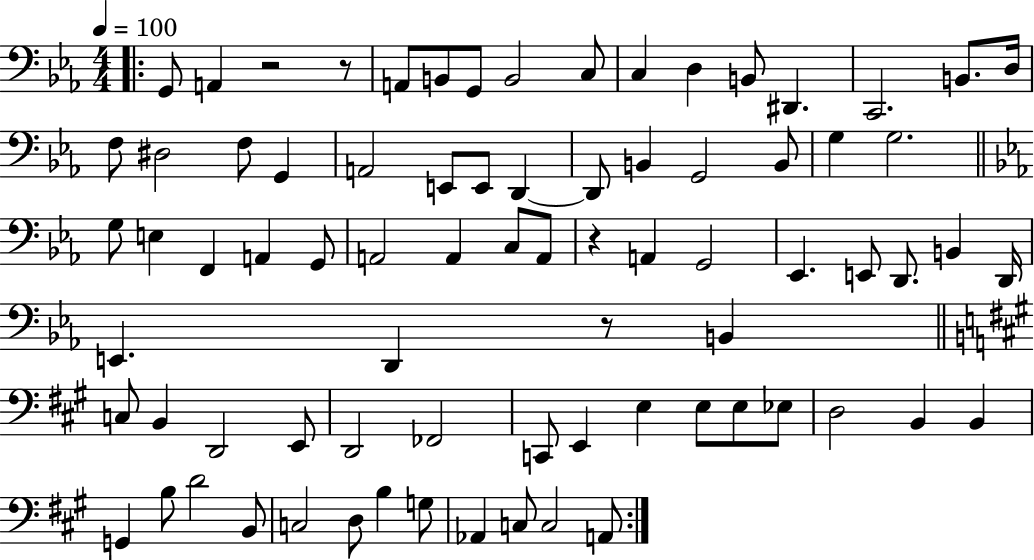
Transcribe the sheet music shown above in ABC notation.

X:1
T:
M:4/4
L:1/8
Q:1/4=100
K:Eb clef=bass
|: G,, =A,,2 z4 z | =A,, =B,, G,, =B,,4 C, | C,2 D,2 =B,, ^D,,3 | C,,6 =B,,3/2 D,/2 |
F, ^D,4 F, G,,2 | =A,,4 =E,, =E,, D,,2- | D,, =B,,2 G,,4 =B,, | G,2 G,6 ||
K:Eb clef=bass
G, =E,2 F,,2 =A,,2 G,, | =A,,4 =A,,2 C, =A,, | z2 =A,,2 G,,4 | E,,3 =E,, D,,3/2 =B,,2 D,,/2 |
=E,,3 D,,2 z =B,,2 ||
K:A clef=bass
=C, B,,2 D,,4 E,, | D,,4 _F,,4 | =C,, E,,2 E,2 E, E, _E, | D,4 B,,2 B,,2 |
=G,,2 B, D4 B,, | =C,4 D, B,2 =G, | _A,,2 =C, =C,4 =A,, :|